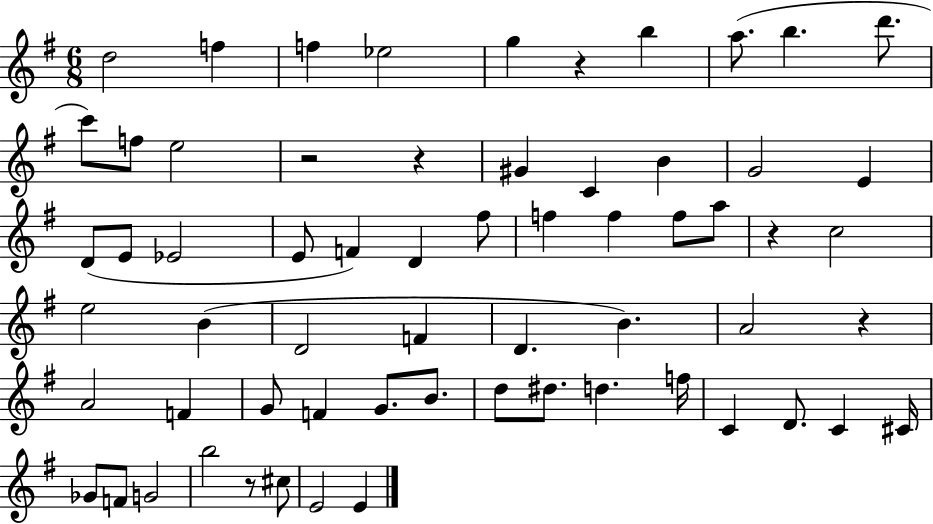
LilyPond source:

{
  \clef treble
  \numericTimeSignature
  \time 6/8
  \key g \major
  d''2 f''4 | f''4 ees''2 | g''4 r4 b''4 | a''8.( b''4. d'''8. | \break c'''8) f''8 e''2 | r2 r4 | gis'4 c'4 b'4 | g'2 e'4 | \break d'8( e'8 ees'2 | e'8 f'4) d'4 fis''8 | f''4 f''4 f''8 a''8 | r4 c''2 | \break e''2 b'4( | d'2 f'4 | d'4. b'4.) | a'2 r4 | \break a'2 f'4 | g'8 f'4 g'8. b'8. | d''8 dis''8. d''4. f''16 | c'4 d'8. c'4 cis'16 | \break ges'8 f'8 g'2 | b''2 r8 cis''8 | e'2 e'4 | \bar "|."
}